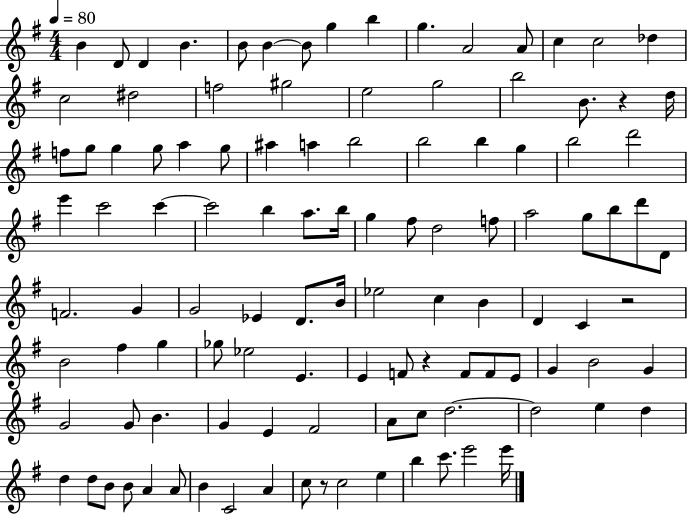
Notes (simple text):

B4/q D4/e D4/q B4/q. B4/e B4/q B4/e G5/q B5/q G5/q. A4/h A4/e C5/q C5/h Db5/q C5/h D#5/h F5/h G#5/h E5/h G5/h B5/h B4/e. R/q D5/s F5/e G5/e G5/q G5/e A5/q G5/e A#5/q A5/q B5/h B5/h B5/q G5/q B5/h D6/h E6/q C6/h C6/q C6/h B5/q A5/e. B5/s G5/q F#5/e D5/h F5/e A5/h G5/e B5/e D6/e D4/e F4/h. G4/q G4/h Eb4/q D4/e. B4/s Eb5/h C5/q B4/q D4/q C4/q R/h B4/h F#5/q G5/q Gb5/e Eb5/h E4/q. E4/q F4/e R/q F4/e F4/e E4/e G4/q B4/h G4/q G4/h G4/e B4/q. G4/q E4/q F#4/h A4/e C5/e D5/h. D5/h E5/q D5/q D5/q D5/e B4/e B4/e A4/q A4/e B4/q C4/h A4/q C5/e R/e C5/h E5/q B5/q C6/e. E6/h E6/s